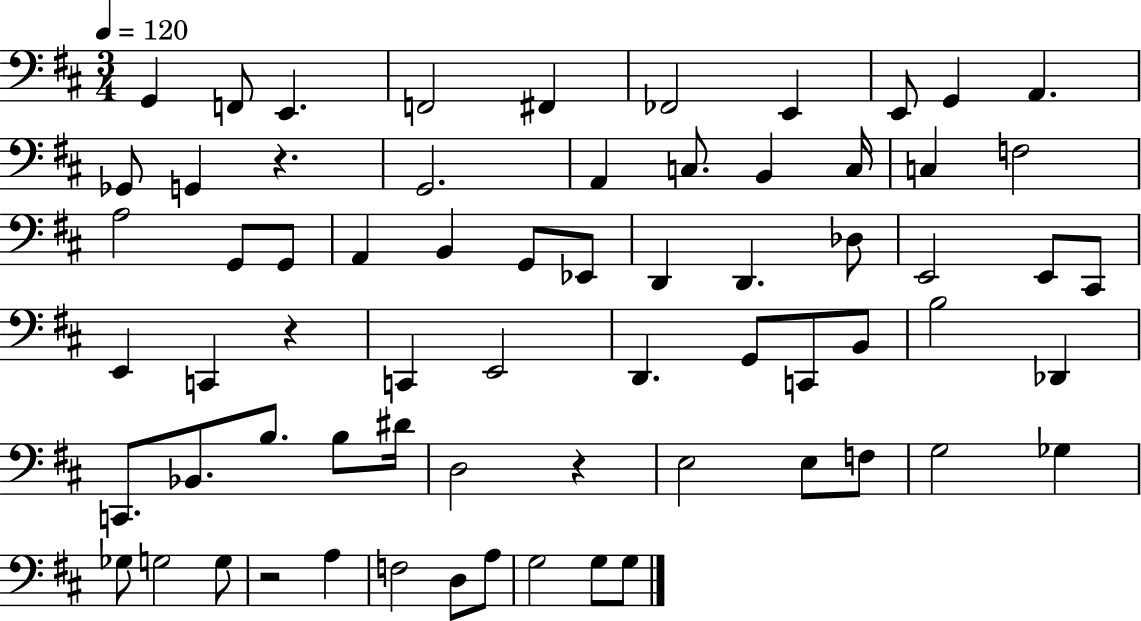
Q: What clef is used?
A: bass